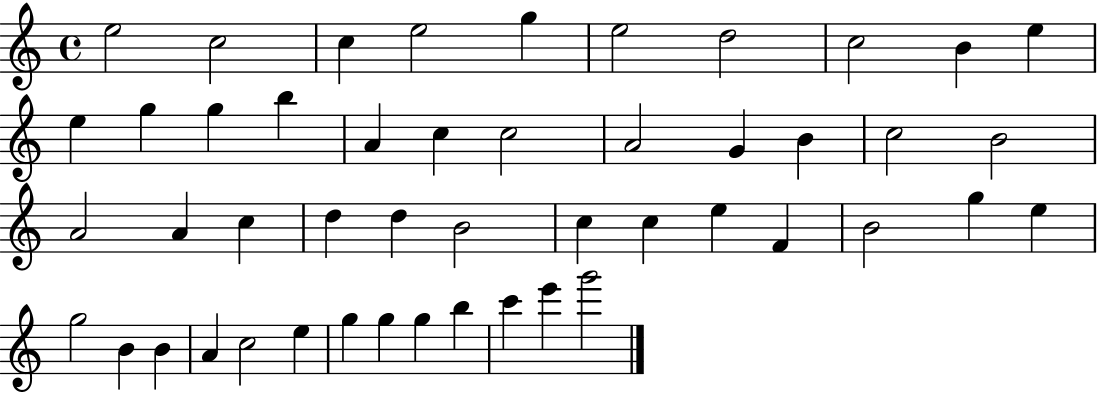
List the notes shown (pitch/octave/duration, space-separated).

E5/h C5/h C5/q E5/h G5/q E5/h D5/h C5/h B4/q E5/q E5/q G5/q G5/q B5/q A4/q C5/q C5/h A4/h G4/q B4/q C5/h B4/h A4/h A4/q C5/q D5/q D5/q B4/h C5/q C5/q E5/q F4/q B4/h G5/q E5/q G5/h B4/q B4/q A4/q C5/h E5/q G5/q G5/q G5/q B5/q C6/q E6/q G6/h